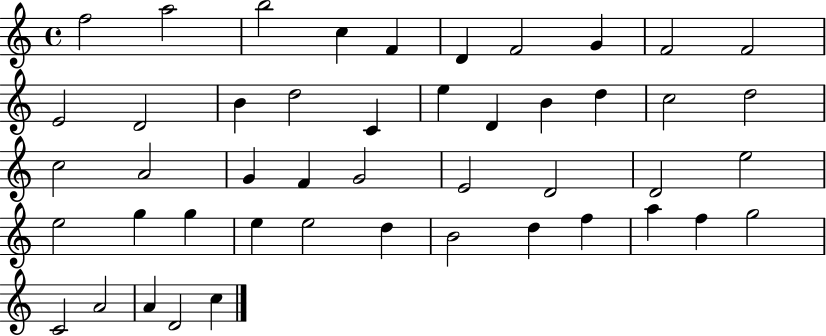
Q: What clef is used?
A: treble